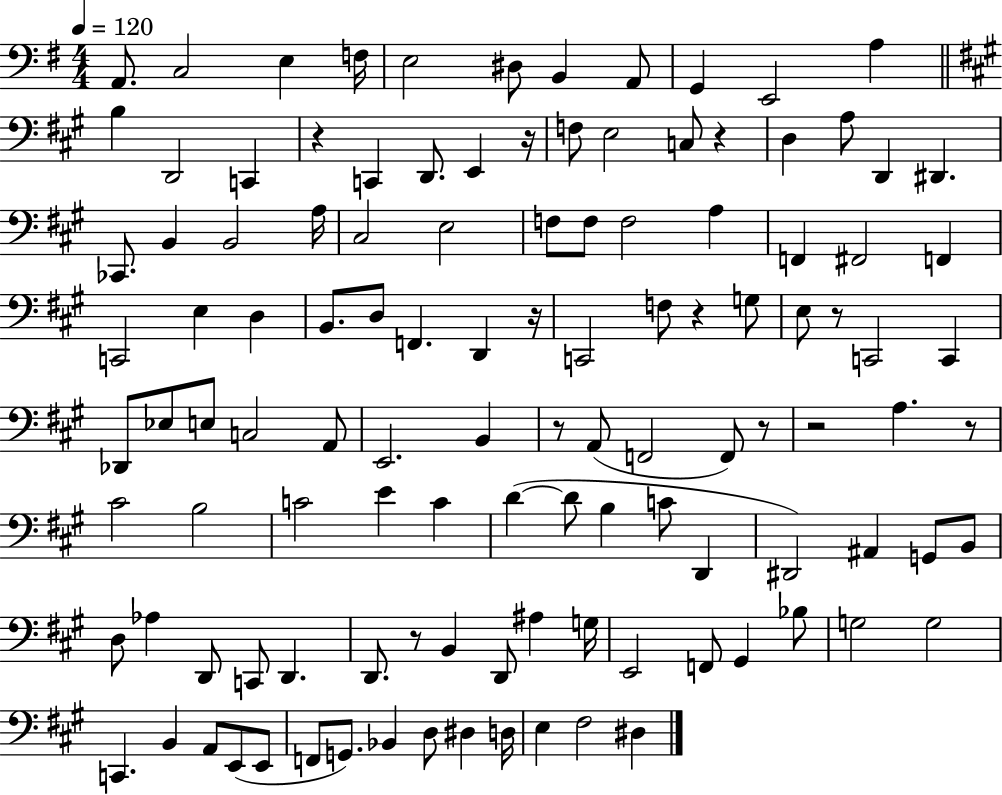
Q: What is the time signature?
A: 4/4